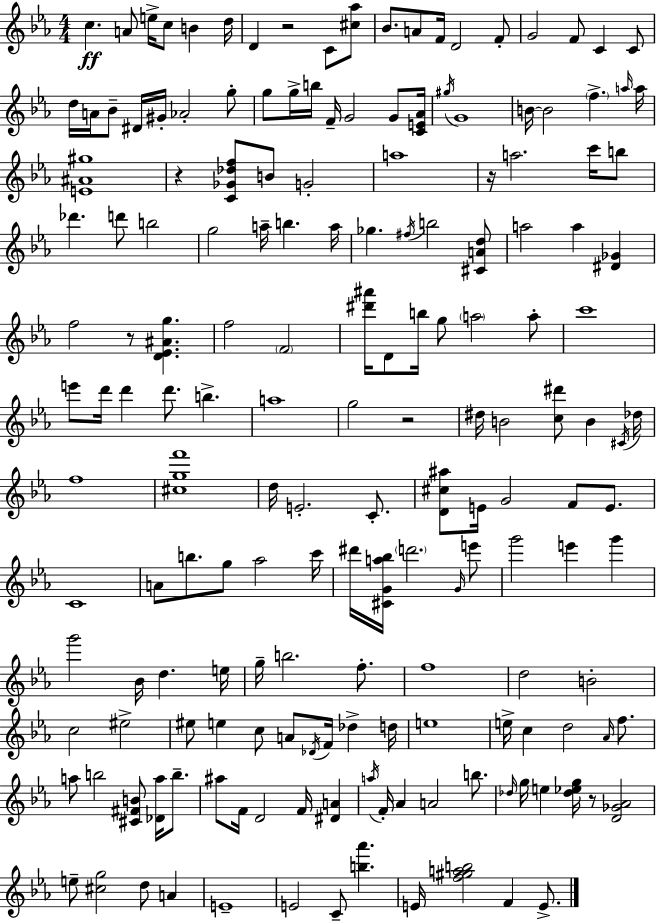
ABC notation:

X:1
T:
M:4/4
L:1/8
K:Cm
!ff!c3 =A !accent!=e/2 c =B2 d/2 | D2 z4 C [^ca] | B3/2 =A F/2 D4 .F | G4 F C2 C |
d/2 =A/2 !tenuto!B ^D/2 .^G/2 ._A4 .=g | g !accent!g/2 =b/2 !tenuto!F/2 G4 G [C=EA]/2 | {/^g/2} =G8 | =B/2- =B4 !accent!f3 {=a/2} =a/2 |
[=E^A^g]8 | z2 [C_G_df] =B .=G4 | =a8 | z/2 =a6 c'/2 =b |
_d'3 =d' =b4 | g4 !tenuto!=a/2 =b3 =a/2 | _g3 {/^f/2} =b4 [^C=Ad] | =a4 =a2 [^D_G]2 |
f4 z [DE^Ag]3 | f4 F4 | [^d'^a']/2 =D =b/2 g =a4 .=a | c'8 |
=e' d'/2 d'2 d'3/2 !accent!=b3 | =a8 | g4 z4 | ^d/2 =B4 [c^d'] =B2 {/^C/2} _d/2 |
f8 | [^cgf']8 | d/2 .=E6 .C3/2 | [D^c^a] =E/2 G4 F =E3/2 |
C8 | =A =b3/2 g _a4 c'/2 | ^d'/2 [^CG=ab]/2 =d'6 {G/2} =e' | g'4 =e'2 g'2 |
g'4 B/2 d3 =e/2 | !tenuto!g/2 =b6 .f3/2 | f8 | d4 .=B4 |
c4 !accent!^e4 | ^e =e2 c =A {/_D/2} F/2 !accent!_d2 =d/2 | =e8 | !accent!=e/2 c2 d4 {A/2} f3/2 |
=a =b4 [^C^F=B] [_D=a]/2 !tenuto!=b3/2 | ^a F/2 D4 F/2 [^D=A]2 | {/=a/2} .F/2 _A2 =A4 =b3/2 | {_d/2} g/2 =e2 [_d_eg]/2 z [=D_GA]4 |
!tenuto!=e [^cg]4 d =A2 | !tenuto!=E8 | =E4 !tenuto!C [=ba']3 | =E/2 [f^g=a=b]4 F2 !accent!=E3/2 |]